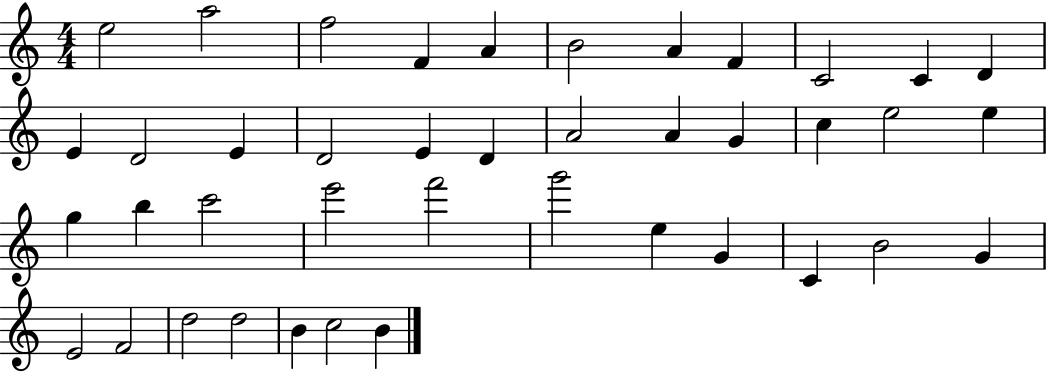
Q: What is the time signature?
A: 4/4